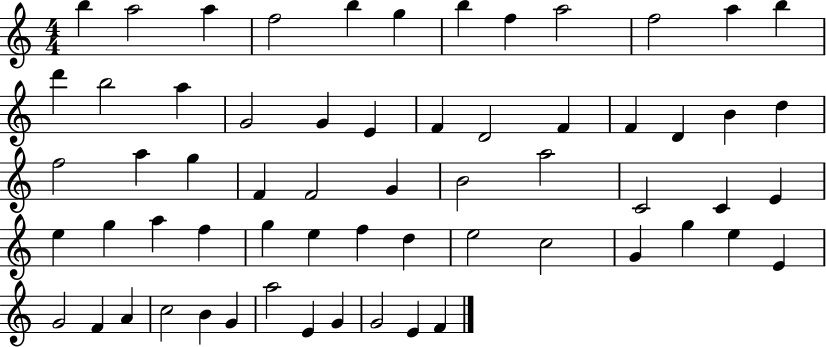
X:1
T:
M:4/4
L:1/8
K:C
b2 a4 a2 | f4 b2 g2 | b2 f2 a4 | f4 a2 b2 |
d'2 b4 a2 | G4 G2 E2 | F2 D4 F2 | F2 D2 B2 d2 |
f4 a2 g2 | F2 F4 G2 | B4 a4 | C4 C2 E2 |
e2 g2 a2 f2 | g2 e2 f2 d2 | e4 c4 | G2 g2 e2 E2 |
G4 F2 A2 | c4 B2 G2 | a4 E2 G2 | G4 E2 F2 |]